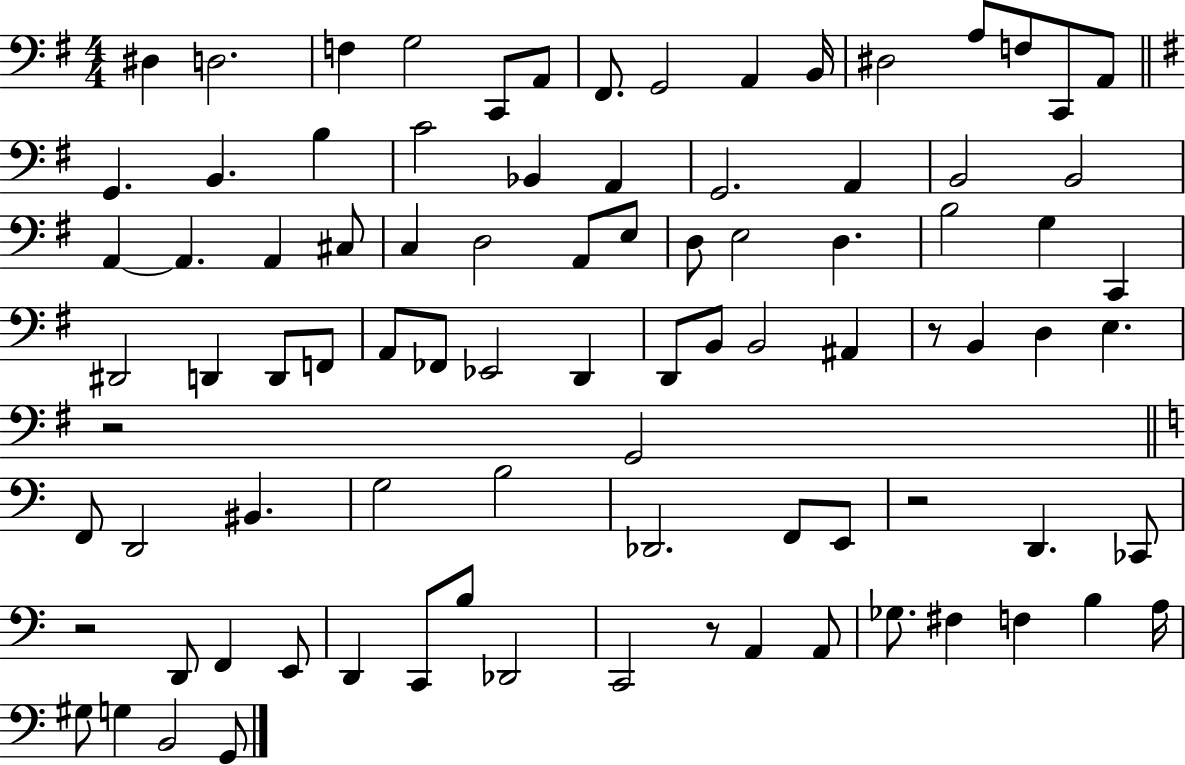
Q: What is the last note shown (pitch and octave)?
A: G2